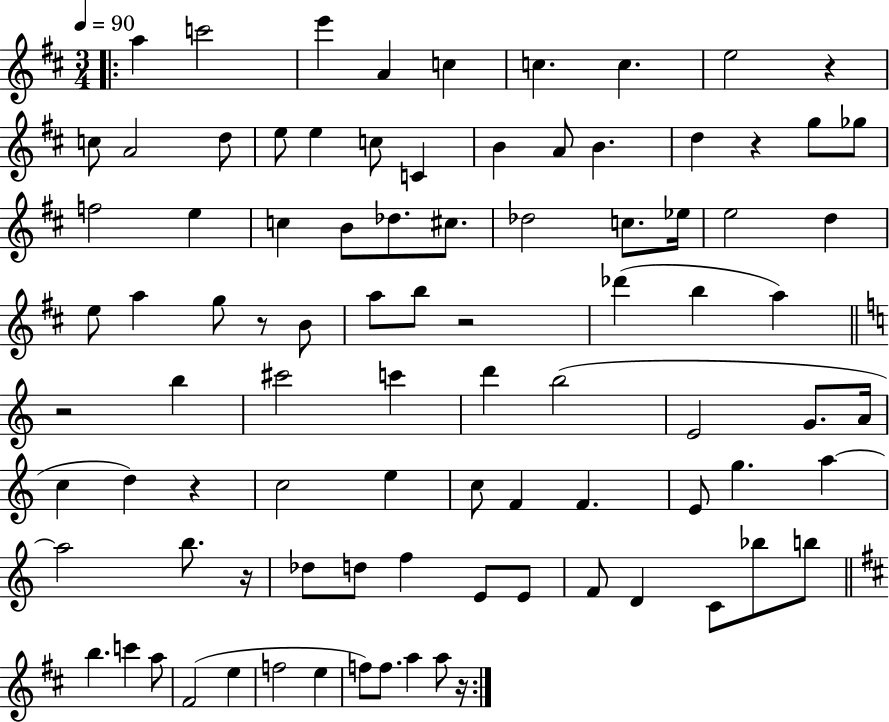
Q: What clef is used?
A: treble